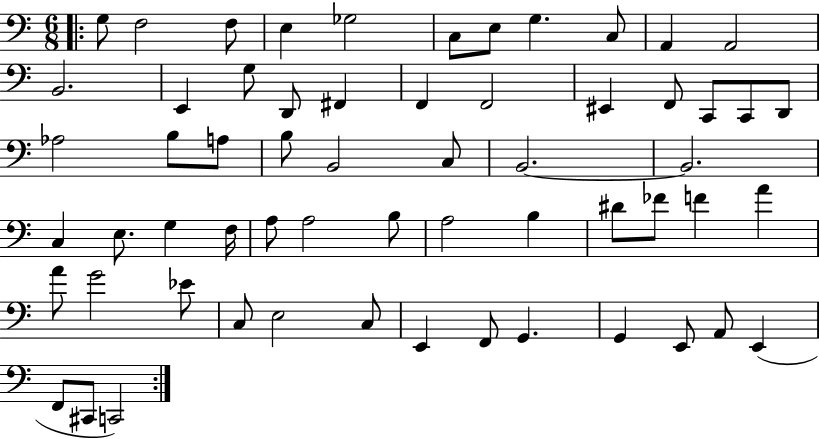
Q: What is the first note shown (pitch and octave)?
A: G3